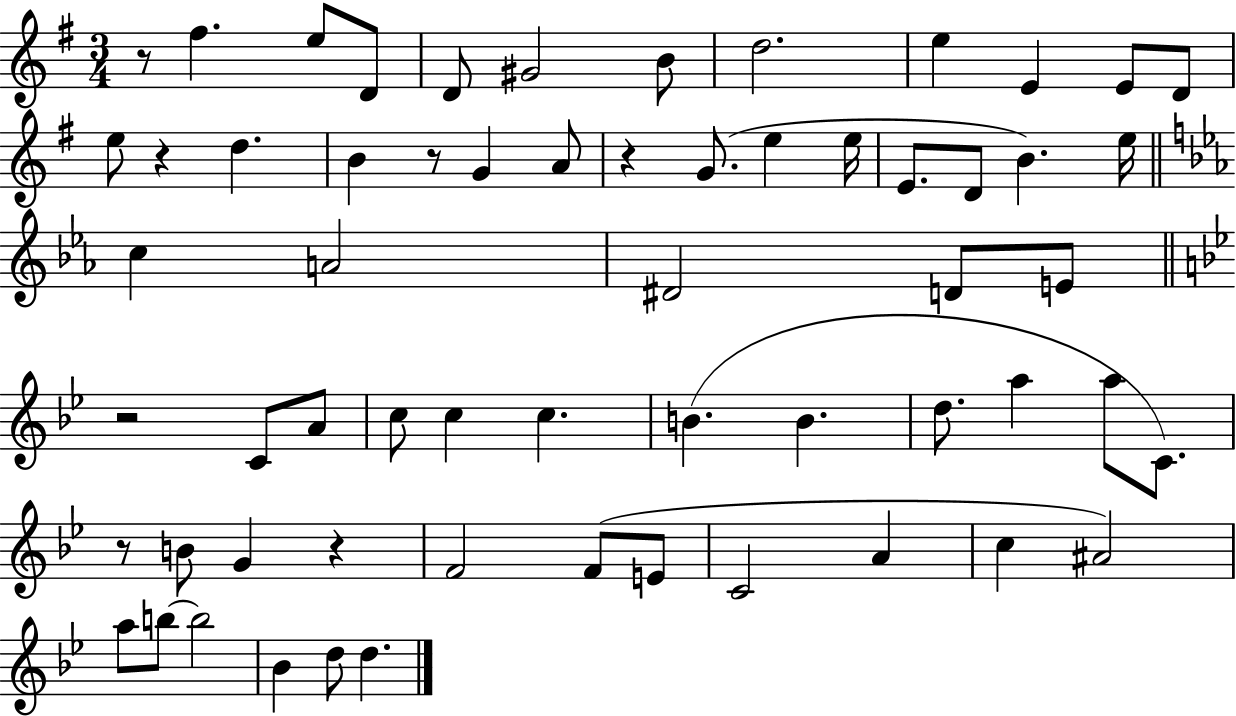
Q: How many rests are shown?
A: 7